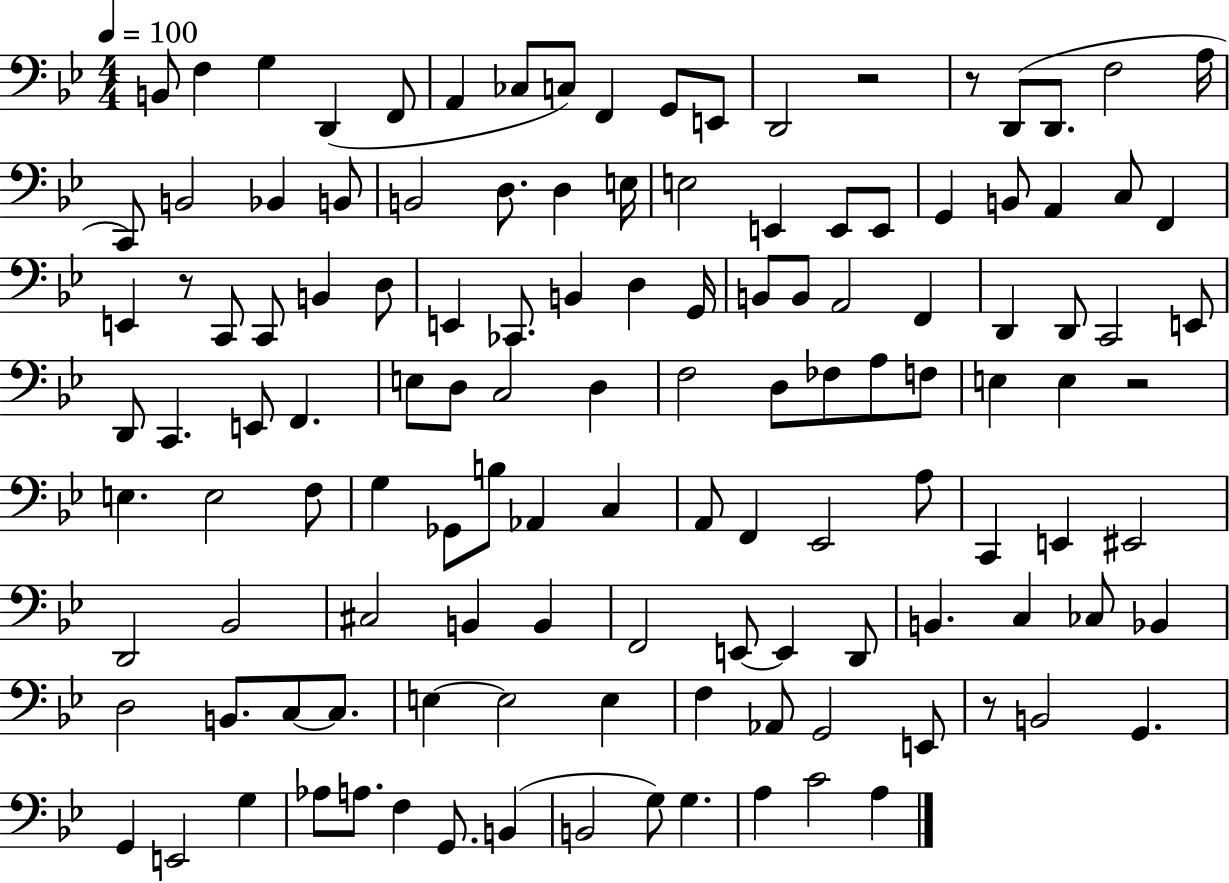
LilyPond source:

{
  \clef bass
  \numericTimeSignature
  \time 4/4
  \key bes \major
  \tempo 4 = 100
  b,8 f4 g4 d,4( f,8 | a,4 ces8 c8) f,4 g,8 e,8 | d,2 r2 | r8 d,8( d,8. f2 a16 | \break c,8) b,2 bes,4 b,8 | b,2 d8. d4 e16 | e2 e,4 e,8 e,8 | g,4 b,8 a,4 c8 f,4 | \break e,4 r8 c,8 c,8 b,4 d8 | e,4 ces,8. b,4 d4 g,16 | b,8 b,8 a,2 f,4 | d,4 d,8 c,2 e,8 | \break d,8 c,4. e,8 f,4. | e8 d8 c2 d4 | f2 d8 fes8 a8 f8 | e4 e4 r2 | \break e4. e2 f8 | g4 ges,8 b8 aes,4 c4 | a,8 f,4 ees,2 a8 | c,4 e,4 eis,2 | \break d,2 bes,2 | cis2 b,4 b,4 | f,2 e,8~ e,4 d,8 | b,4. c4 ces8 bes,4 | \break d2 b,8. c8~ c8. | e4~ e2 e4 | f4 aes,8 g,2 e,8 | r8 b,2 g,4. | \break g,4 e,2 g4 | aes8 a8. f4 g,8. b,4( | b,2 g8) g4. | a4 c'2 a4 | \break \bar "|."
}